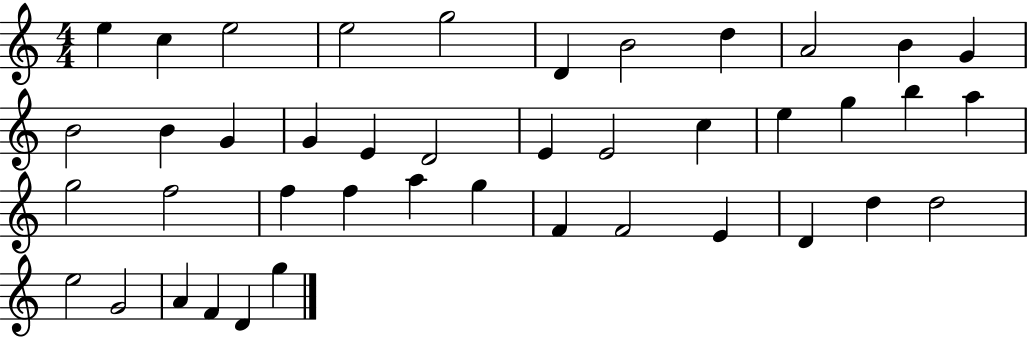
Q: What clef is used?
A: treble